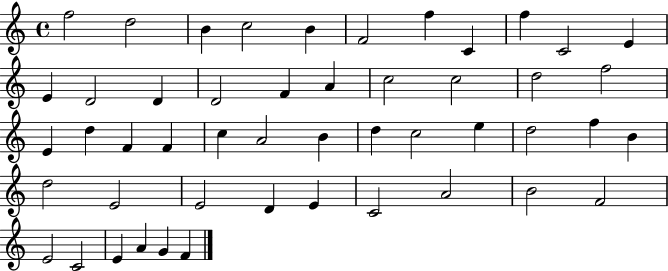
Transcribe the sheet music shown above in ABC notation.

X:1
T:
M:C
L:1/8
K:C
f4 d4 | B2 c4 B2 | F4 f2 C2 | f2 C4 E2 |
E2 D4 D2 | D4 F2 A2 | c4 c4 | d4 f4 |
E2 d2 F2 F2 | c2 A4 B2 | d2 c4 e2 | d4 f2 B2 |
d4 E4 | E4 D2 E2 | C4 A4 | B4 F4 |
E4 C4 | E2 A2 G2 F2 |]